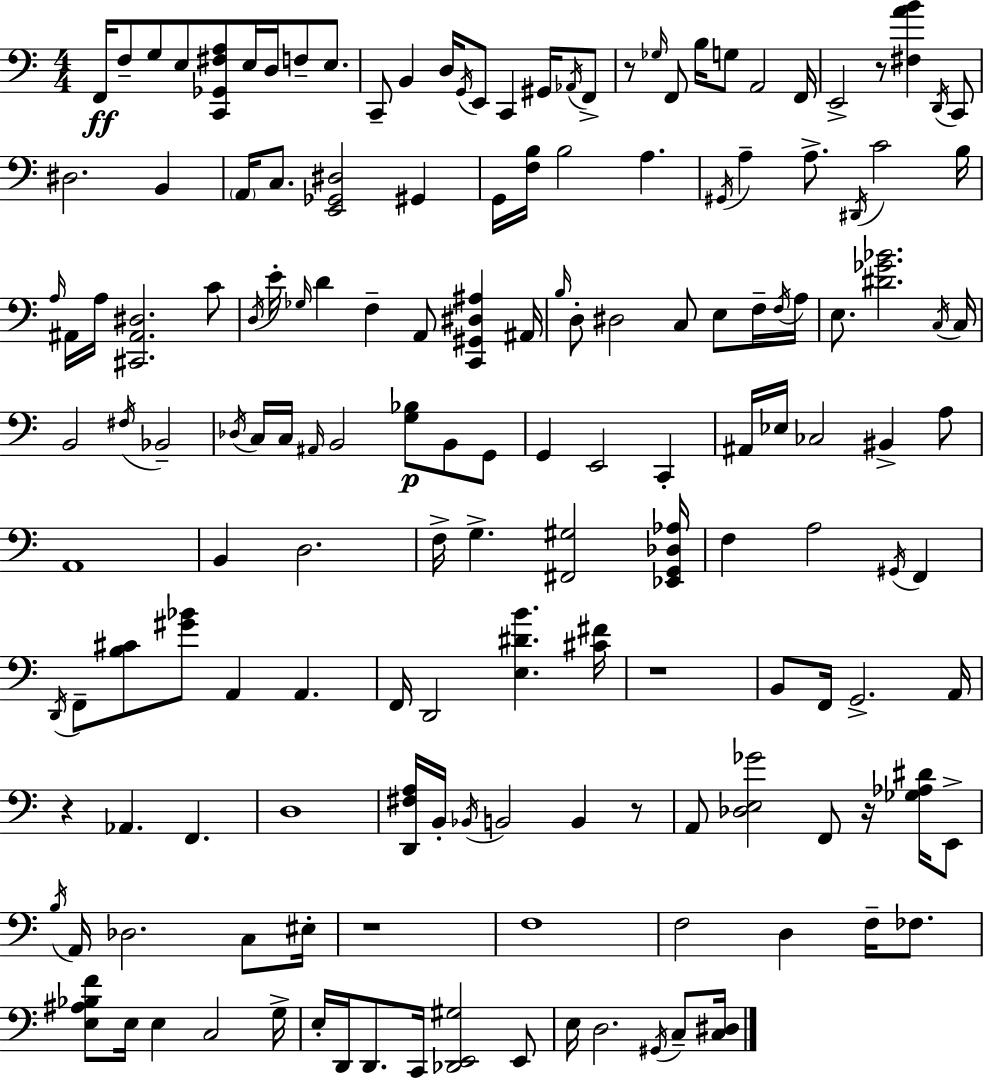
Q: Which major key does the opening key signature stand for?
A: C major